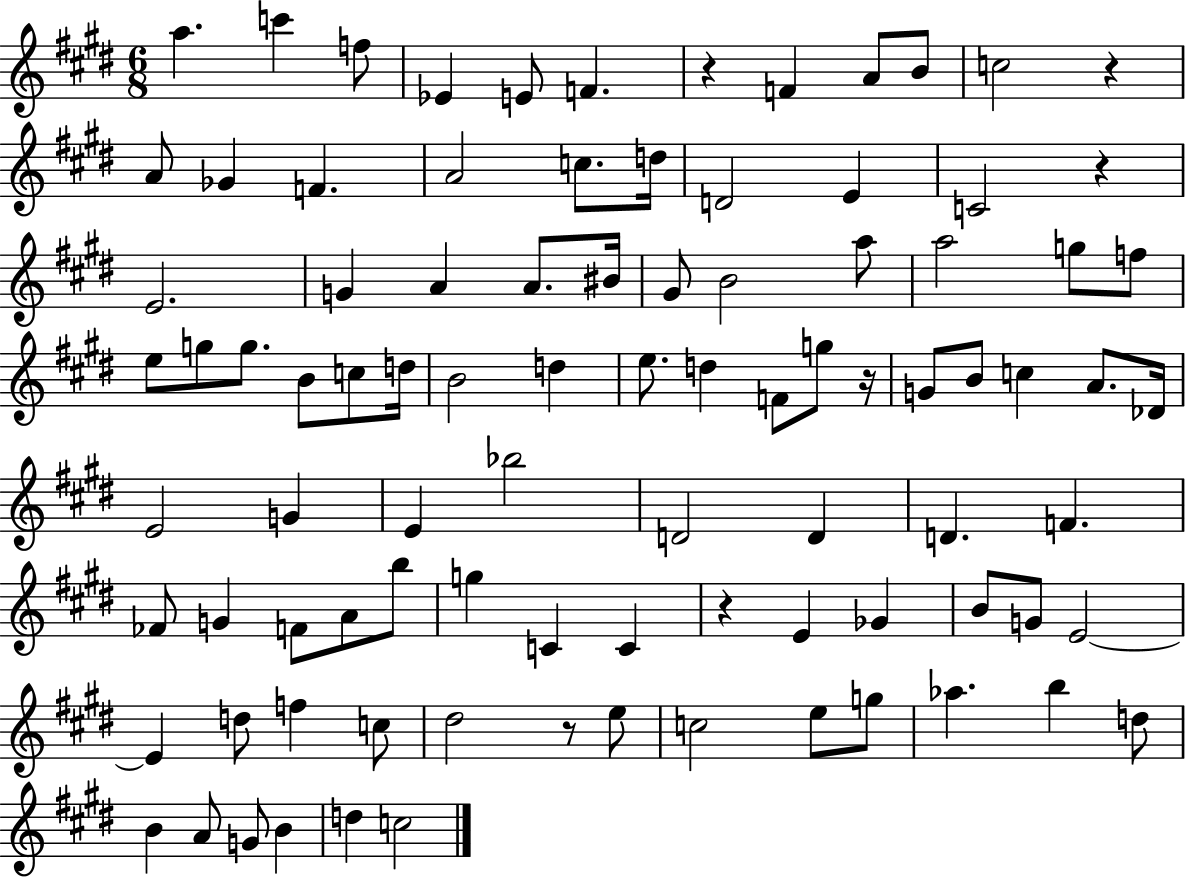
{
  \clef treble
  \numericTimeSignature
  \time 6/8
  \key e \major
  a''4. c'''4 f''8 | ees'4 e'8 f'4. | r4 f'4 a'8 b'8 | c''2 r4 | \break a'8 ges'4 f'4. | a'2 c''8. d''16 | d'2 e'4 | c'2 r4 | \break e'2. | g'4 a'4 a'8. bis'16 | gis'8 b'2 a''8 | a''2 g''8 f''8 | \break e''8 g''8 g''8. b'8 c''8 d''16 | b'2 d''4 | e''8. d''4 f'8 g''8 r16 | g'8 b'8 c''4 a'8. des'16 | \break e'2 g'4 | e'4 bes''2 | d'2 d'4 | d'4. f'4. | \break fes'8 g'4 f'8 a'8 b''8 | g''4 c'4 c'4 | r4 e'4 ges'4 | b'8 g'8 e'2~ | \break e'4 d''8 f''4 c''8 | dis''2 r8 e''8 | c''2 e''8 g''8 | aes''4. b''4 d''8 | \break b'4 a'8 g'8 b'4 | d''4 c''2 | \bar "|."
}